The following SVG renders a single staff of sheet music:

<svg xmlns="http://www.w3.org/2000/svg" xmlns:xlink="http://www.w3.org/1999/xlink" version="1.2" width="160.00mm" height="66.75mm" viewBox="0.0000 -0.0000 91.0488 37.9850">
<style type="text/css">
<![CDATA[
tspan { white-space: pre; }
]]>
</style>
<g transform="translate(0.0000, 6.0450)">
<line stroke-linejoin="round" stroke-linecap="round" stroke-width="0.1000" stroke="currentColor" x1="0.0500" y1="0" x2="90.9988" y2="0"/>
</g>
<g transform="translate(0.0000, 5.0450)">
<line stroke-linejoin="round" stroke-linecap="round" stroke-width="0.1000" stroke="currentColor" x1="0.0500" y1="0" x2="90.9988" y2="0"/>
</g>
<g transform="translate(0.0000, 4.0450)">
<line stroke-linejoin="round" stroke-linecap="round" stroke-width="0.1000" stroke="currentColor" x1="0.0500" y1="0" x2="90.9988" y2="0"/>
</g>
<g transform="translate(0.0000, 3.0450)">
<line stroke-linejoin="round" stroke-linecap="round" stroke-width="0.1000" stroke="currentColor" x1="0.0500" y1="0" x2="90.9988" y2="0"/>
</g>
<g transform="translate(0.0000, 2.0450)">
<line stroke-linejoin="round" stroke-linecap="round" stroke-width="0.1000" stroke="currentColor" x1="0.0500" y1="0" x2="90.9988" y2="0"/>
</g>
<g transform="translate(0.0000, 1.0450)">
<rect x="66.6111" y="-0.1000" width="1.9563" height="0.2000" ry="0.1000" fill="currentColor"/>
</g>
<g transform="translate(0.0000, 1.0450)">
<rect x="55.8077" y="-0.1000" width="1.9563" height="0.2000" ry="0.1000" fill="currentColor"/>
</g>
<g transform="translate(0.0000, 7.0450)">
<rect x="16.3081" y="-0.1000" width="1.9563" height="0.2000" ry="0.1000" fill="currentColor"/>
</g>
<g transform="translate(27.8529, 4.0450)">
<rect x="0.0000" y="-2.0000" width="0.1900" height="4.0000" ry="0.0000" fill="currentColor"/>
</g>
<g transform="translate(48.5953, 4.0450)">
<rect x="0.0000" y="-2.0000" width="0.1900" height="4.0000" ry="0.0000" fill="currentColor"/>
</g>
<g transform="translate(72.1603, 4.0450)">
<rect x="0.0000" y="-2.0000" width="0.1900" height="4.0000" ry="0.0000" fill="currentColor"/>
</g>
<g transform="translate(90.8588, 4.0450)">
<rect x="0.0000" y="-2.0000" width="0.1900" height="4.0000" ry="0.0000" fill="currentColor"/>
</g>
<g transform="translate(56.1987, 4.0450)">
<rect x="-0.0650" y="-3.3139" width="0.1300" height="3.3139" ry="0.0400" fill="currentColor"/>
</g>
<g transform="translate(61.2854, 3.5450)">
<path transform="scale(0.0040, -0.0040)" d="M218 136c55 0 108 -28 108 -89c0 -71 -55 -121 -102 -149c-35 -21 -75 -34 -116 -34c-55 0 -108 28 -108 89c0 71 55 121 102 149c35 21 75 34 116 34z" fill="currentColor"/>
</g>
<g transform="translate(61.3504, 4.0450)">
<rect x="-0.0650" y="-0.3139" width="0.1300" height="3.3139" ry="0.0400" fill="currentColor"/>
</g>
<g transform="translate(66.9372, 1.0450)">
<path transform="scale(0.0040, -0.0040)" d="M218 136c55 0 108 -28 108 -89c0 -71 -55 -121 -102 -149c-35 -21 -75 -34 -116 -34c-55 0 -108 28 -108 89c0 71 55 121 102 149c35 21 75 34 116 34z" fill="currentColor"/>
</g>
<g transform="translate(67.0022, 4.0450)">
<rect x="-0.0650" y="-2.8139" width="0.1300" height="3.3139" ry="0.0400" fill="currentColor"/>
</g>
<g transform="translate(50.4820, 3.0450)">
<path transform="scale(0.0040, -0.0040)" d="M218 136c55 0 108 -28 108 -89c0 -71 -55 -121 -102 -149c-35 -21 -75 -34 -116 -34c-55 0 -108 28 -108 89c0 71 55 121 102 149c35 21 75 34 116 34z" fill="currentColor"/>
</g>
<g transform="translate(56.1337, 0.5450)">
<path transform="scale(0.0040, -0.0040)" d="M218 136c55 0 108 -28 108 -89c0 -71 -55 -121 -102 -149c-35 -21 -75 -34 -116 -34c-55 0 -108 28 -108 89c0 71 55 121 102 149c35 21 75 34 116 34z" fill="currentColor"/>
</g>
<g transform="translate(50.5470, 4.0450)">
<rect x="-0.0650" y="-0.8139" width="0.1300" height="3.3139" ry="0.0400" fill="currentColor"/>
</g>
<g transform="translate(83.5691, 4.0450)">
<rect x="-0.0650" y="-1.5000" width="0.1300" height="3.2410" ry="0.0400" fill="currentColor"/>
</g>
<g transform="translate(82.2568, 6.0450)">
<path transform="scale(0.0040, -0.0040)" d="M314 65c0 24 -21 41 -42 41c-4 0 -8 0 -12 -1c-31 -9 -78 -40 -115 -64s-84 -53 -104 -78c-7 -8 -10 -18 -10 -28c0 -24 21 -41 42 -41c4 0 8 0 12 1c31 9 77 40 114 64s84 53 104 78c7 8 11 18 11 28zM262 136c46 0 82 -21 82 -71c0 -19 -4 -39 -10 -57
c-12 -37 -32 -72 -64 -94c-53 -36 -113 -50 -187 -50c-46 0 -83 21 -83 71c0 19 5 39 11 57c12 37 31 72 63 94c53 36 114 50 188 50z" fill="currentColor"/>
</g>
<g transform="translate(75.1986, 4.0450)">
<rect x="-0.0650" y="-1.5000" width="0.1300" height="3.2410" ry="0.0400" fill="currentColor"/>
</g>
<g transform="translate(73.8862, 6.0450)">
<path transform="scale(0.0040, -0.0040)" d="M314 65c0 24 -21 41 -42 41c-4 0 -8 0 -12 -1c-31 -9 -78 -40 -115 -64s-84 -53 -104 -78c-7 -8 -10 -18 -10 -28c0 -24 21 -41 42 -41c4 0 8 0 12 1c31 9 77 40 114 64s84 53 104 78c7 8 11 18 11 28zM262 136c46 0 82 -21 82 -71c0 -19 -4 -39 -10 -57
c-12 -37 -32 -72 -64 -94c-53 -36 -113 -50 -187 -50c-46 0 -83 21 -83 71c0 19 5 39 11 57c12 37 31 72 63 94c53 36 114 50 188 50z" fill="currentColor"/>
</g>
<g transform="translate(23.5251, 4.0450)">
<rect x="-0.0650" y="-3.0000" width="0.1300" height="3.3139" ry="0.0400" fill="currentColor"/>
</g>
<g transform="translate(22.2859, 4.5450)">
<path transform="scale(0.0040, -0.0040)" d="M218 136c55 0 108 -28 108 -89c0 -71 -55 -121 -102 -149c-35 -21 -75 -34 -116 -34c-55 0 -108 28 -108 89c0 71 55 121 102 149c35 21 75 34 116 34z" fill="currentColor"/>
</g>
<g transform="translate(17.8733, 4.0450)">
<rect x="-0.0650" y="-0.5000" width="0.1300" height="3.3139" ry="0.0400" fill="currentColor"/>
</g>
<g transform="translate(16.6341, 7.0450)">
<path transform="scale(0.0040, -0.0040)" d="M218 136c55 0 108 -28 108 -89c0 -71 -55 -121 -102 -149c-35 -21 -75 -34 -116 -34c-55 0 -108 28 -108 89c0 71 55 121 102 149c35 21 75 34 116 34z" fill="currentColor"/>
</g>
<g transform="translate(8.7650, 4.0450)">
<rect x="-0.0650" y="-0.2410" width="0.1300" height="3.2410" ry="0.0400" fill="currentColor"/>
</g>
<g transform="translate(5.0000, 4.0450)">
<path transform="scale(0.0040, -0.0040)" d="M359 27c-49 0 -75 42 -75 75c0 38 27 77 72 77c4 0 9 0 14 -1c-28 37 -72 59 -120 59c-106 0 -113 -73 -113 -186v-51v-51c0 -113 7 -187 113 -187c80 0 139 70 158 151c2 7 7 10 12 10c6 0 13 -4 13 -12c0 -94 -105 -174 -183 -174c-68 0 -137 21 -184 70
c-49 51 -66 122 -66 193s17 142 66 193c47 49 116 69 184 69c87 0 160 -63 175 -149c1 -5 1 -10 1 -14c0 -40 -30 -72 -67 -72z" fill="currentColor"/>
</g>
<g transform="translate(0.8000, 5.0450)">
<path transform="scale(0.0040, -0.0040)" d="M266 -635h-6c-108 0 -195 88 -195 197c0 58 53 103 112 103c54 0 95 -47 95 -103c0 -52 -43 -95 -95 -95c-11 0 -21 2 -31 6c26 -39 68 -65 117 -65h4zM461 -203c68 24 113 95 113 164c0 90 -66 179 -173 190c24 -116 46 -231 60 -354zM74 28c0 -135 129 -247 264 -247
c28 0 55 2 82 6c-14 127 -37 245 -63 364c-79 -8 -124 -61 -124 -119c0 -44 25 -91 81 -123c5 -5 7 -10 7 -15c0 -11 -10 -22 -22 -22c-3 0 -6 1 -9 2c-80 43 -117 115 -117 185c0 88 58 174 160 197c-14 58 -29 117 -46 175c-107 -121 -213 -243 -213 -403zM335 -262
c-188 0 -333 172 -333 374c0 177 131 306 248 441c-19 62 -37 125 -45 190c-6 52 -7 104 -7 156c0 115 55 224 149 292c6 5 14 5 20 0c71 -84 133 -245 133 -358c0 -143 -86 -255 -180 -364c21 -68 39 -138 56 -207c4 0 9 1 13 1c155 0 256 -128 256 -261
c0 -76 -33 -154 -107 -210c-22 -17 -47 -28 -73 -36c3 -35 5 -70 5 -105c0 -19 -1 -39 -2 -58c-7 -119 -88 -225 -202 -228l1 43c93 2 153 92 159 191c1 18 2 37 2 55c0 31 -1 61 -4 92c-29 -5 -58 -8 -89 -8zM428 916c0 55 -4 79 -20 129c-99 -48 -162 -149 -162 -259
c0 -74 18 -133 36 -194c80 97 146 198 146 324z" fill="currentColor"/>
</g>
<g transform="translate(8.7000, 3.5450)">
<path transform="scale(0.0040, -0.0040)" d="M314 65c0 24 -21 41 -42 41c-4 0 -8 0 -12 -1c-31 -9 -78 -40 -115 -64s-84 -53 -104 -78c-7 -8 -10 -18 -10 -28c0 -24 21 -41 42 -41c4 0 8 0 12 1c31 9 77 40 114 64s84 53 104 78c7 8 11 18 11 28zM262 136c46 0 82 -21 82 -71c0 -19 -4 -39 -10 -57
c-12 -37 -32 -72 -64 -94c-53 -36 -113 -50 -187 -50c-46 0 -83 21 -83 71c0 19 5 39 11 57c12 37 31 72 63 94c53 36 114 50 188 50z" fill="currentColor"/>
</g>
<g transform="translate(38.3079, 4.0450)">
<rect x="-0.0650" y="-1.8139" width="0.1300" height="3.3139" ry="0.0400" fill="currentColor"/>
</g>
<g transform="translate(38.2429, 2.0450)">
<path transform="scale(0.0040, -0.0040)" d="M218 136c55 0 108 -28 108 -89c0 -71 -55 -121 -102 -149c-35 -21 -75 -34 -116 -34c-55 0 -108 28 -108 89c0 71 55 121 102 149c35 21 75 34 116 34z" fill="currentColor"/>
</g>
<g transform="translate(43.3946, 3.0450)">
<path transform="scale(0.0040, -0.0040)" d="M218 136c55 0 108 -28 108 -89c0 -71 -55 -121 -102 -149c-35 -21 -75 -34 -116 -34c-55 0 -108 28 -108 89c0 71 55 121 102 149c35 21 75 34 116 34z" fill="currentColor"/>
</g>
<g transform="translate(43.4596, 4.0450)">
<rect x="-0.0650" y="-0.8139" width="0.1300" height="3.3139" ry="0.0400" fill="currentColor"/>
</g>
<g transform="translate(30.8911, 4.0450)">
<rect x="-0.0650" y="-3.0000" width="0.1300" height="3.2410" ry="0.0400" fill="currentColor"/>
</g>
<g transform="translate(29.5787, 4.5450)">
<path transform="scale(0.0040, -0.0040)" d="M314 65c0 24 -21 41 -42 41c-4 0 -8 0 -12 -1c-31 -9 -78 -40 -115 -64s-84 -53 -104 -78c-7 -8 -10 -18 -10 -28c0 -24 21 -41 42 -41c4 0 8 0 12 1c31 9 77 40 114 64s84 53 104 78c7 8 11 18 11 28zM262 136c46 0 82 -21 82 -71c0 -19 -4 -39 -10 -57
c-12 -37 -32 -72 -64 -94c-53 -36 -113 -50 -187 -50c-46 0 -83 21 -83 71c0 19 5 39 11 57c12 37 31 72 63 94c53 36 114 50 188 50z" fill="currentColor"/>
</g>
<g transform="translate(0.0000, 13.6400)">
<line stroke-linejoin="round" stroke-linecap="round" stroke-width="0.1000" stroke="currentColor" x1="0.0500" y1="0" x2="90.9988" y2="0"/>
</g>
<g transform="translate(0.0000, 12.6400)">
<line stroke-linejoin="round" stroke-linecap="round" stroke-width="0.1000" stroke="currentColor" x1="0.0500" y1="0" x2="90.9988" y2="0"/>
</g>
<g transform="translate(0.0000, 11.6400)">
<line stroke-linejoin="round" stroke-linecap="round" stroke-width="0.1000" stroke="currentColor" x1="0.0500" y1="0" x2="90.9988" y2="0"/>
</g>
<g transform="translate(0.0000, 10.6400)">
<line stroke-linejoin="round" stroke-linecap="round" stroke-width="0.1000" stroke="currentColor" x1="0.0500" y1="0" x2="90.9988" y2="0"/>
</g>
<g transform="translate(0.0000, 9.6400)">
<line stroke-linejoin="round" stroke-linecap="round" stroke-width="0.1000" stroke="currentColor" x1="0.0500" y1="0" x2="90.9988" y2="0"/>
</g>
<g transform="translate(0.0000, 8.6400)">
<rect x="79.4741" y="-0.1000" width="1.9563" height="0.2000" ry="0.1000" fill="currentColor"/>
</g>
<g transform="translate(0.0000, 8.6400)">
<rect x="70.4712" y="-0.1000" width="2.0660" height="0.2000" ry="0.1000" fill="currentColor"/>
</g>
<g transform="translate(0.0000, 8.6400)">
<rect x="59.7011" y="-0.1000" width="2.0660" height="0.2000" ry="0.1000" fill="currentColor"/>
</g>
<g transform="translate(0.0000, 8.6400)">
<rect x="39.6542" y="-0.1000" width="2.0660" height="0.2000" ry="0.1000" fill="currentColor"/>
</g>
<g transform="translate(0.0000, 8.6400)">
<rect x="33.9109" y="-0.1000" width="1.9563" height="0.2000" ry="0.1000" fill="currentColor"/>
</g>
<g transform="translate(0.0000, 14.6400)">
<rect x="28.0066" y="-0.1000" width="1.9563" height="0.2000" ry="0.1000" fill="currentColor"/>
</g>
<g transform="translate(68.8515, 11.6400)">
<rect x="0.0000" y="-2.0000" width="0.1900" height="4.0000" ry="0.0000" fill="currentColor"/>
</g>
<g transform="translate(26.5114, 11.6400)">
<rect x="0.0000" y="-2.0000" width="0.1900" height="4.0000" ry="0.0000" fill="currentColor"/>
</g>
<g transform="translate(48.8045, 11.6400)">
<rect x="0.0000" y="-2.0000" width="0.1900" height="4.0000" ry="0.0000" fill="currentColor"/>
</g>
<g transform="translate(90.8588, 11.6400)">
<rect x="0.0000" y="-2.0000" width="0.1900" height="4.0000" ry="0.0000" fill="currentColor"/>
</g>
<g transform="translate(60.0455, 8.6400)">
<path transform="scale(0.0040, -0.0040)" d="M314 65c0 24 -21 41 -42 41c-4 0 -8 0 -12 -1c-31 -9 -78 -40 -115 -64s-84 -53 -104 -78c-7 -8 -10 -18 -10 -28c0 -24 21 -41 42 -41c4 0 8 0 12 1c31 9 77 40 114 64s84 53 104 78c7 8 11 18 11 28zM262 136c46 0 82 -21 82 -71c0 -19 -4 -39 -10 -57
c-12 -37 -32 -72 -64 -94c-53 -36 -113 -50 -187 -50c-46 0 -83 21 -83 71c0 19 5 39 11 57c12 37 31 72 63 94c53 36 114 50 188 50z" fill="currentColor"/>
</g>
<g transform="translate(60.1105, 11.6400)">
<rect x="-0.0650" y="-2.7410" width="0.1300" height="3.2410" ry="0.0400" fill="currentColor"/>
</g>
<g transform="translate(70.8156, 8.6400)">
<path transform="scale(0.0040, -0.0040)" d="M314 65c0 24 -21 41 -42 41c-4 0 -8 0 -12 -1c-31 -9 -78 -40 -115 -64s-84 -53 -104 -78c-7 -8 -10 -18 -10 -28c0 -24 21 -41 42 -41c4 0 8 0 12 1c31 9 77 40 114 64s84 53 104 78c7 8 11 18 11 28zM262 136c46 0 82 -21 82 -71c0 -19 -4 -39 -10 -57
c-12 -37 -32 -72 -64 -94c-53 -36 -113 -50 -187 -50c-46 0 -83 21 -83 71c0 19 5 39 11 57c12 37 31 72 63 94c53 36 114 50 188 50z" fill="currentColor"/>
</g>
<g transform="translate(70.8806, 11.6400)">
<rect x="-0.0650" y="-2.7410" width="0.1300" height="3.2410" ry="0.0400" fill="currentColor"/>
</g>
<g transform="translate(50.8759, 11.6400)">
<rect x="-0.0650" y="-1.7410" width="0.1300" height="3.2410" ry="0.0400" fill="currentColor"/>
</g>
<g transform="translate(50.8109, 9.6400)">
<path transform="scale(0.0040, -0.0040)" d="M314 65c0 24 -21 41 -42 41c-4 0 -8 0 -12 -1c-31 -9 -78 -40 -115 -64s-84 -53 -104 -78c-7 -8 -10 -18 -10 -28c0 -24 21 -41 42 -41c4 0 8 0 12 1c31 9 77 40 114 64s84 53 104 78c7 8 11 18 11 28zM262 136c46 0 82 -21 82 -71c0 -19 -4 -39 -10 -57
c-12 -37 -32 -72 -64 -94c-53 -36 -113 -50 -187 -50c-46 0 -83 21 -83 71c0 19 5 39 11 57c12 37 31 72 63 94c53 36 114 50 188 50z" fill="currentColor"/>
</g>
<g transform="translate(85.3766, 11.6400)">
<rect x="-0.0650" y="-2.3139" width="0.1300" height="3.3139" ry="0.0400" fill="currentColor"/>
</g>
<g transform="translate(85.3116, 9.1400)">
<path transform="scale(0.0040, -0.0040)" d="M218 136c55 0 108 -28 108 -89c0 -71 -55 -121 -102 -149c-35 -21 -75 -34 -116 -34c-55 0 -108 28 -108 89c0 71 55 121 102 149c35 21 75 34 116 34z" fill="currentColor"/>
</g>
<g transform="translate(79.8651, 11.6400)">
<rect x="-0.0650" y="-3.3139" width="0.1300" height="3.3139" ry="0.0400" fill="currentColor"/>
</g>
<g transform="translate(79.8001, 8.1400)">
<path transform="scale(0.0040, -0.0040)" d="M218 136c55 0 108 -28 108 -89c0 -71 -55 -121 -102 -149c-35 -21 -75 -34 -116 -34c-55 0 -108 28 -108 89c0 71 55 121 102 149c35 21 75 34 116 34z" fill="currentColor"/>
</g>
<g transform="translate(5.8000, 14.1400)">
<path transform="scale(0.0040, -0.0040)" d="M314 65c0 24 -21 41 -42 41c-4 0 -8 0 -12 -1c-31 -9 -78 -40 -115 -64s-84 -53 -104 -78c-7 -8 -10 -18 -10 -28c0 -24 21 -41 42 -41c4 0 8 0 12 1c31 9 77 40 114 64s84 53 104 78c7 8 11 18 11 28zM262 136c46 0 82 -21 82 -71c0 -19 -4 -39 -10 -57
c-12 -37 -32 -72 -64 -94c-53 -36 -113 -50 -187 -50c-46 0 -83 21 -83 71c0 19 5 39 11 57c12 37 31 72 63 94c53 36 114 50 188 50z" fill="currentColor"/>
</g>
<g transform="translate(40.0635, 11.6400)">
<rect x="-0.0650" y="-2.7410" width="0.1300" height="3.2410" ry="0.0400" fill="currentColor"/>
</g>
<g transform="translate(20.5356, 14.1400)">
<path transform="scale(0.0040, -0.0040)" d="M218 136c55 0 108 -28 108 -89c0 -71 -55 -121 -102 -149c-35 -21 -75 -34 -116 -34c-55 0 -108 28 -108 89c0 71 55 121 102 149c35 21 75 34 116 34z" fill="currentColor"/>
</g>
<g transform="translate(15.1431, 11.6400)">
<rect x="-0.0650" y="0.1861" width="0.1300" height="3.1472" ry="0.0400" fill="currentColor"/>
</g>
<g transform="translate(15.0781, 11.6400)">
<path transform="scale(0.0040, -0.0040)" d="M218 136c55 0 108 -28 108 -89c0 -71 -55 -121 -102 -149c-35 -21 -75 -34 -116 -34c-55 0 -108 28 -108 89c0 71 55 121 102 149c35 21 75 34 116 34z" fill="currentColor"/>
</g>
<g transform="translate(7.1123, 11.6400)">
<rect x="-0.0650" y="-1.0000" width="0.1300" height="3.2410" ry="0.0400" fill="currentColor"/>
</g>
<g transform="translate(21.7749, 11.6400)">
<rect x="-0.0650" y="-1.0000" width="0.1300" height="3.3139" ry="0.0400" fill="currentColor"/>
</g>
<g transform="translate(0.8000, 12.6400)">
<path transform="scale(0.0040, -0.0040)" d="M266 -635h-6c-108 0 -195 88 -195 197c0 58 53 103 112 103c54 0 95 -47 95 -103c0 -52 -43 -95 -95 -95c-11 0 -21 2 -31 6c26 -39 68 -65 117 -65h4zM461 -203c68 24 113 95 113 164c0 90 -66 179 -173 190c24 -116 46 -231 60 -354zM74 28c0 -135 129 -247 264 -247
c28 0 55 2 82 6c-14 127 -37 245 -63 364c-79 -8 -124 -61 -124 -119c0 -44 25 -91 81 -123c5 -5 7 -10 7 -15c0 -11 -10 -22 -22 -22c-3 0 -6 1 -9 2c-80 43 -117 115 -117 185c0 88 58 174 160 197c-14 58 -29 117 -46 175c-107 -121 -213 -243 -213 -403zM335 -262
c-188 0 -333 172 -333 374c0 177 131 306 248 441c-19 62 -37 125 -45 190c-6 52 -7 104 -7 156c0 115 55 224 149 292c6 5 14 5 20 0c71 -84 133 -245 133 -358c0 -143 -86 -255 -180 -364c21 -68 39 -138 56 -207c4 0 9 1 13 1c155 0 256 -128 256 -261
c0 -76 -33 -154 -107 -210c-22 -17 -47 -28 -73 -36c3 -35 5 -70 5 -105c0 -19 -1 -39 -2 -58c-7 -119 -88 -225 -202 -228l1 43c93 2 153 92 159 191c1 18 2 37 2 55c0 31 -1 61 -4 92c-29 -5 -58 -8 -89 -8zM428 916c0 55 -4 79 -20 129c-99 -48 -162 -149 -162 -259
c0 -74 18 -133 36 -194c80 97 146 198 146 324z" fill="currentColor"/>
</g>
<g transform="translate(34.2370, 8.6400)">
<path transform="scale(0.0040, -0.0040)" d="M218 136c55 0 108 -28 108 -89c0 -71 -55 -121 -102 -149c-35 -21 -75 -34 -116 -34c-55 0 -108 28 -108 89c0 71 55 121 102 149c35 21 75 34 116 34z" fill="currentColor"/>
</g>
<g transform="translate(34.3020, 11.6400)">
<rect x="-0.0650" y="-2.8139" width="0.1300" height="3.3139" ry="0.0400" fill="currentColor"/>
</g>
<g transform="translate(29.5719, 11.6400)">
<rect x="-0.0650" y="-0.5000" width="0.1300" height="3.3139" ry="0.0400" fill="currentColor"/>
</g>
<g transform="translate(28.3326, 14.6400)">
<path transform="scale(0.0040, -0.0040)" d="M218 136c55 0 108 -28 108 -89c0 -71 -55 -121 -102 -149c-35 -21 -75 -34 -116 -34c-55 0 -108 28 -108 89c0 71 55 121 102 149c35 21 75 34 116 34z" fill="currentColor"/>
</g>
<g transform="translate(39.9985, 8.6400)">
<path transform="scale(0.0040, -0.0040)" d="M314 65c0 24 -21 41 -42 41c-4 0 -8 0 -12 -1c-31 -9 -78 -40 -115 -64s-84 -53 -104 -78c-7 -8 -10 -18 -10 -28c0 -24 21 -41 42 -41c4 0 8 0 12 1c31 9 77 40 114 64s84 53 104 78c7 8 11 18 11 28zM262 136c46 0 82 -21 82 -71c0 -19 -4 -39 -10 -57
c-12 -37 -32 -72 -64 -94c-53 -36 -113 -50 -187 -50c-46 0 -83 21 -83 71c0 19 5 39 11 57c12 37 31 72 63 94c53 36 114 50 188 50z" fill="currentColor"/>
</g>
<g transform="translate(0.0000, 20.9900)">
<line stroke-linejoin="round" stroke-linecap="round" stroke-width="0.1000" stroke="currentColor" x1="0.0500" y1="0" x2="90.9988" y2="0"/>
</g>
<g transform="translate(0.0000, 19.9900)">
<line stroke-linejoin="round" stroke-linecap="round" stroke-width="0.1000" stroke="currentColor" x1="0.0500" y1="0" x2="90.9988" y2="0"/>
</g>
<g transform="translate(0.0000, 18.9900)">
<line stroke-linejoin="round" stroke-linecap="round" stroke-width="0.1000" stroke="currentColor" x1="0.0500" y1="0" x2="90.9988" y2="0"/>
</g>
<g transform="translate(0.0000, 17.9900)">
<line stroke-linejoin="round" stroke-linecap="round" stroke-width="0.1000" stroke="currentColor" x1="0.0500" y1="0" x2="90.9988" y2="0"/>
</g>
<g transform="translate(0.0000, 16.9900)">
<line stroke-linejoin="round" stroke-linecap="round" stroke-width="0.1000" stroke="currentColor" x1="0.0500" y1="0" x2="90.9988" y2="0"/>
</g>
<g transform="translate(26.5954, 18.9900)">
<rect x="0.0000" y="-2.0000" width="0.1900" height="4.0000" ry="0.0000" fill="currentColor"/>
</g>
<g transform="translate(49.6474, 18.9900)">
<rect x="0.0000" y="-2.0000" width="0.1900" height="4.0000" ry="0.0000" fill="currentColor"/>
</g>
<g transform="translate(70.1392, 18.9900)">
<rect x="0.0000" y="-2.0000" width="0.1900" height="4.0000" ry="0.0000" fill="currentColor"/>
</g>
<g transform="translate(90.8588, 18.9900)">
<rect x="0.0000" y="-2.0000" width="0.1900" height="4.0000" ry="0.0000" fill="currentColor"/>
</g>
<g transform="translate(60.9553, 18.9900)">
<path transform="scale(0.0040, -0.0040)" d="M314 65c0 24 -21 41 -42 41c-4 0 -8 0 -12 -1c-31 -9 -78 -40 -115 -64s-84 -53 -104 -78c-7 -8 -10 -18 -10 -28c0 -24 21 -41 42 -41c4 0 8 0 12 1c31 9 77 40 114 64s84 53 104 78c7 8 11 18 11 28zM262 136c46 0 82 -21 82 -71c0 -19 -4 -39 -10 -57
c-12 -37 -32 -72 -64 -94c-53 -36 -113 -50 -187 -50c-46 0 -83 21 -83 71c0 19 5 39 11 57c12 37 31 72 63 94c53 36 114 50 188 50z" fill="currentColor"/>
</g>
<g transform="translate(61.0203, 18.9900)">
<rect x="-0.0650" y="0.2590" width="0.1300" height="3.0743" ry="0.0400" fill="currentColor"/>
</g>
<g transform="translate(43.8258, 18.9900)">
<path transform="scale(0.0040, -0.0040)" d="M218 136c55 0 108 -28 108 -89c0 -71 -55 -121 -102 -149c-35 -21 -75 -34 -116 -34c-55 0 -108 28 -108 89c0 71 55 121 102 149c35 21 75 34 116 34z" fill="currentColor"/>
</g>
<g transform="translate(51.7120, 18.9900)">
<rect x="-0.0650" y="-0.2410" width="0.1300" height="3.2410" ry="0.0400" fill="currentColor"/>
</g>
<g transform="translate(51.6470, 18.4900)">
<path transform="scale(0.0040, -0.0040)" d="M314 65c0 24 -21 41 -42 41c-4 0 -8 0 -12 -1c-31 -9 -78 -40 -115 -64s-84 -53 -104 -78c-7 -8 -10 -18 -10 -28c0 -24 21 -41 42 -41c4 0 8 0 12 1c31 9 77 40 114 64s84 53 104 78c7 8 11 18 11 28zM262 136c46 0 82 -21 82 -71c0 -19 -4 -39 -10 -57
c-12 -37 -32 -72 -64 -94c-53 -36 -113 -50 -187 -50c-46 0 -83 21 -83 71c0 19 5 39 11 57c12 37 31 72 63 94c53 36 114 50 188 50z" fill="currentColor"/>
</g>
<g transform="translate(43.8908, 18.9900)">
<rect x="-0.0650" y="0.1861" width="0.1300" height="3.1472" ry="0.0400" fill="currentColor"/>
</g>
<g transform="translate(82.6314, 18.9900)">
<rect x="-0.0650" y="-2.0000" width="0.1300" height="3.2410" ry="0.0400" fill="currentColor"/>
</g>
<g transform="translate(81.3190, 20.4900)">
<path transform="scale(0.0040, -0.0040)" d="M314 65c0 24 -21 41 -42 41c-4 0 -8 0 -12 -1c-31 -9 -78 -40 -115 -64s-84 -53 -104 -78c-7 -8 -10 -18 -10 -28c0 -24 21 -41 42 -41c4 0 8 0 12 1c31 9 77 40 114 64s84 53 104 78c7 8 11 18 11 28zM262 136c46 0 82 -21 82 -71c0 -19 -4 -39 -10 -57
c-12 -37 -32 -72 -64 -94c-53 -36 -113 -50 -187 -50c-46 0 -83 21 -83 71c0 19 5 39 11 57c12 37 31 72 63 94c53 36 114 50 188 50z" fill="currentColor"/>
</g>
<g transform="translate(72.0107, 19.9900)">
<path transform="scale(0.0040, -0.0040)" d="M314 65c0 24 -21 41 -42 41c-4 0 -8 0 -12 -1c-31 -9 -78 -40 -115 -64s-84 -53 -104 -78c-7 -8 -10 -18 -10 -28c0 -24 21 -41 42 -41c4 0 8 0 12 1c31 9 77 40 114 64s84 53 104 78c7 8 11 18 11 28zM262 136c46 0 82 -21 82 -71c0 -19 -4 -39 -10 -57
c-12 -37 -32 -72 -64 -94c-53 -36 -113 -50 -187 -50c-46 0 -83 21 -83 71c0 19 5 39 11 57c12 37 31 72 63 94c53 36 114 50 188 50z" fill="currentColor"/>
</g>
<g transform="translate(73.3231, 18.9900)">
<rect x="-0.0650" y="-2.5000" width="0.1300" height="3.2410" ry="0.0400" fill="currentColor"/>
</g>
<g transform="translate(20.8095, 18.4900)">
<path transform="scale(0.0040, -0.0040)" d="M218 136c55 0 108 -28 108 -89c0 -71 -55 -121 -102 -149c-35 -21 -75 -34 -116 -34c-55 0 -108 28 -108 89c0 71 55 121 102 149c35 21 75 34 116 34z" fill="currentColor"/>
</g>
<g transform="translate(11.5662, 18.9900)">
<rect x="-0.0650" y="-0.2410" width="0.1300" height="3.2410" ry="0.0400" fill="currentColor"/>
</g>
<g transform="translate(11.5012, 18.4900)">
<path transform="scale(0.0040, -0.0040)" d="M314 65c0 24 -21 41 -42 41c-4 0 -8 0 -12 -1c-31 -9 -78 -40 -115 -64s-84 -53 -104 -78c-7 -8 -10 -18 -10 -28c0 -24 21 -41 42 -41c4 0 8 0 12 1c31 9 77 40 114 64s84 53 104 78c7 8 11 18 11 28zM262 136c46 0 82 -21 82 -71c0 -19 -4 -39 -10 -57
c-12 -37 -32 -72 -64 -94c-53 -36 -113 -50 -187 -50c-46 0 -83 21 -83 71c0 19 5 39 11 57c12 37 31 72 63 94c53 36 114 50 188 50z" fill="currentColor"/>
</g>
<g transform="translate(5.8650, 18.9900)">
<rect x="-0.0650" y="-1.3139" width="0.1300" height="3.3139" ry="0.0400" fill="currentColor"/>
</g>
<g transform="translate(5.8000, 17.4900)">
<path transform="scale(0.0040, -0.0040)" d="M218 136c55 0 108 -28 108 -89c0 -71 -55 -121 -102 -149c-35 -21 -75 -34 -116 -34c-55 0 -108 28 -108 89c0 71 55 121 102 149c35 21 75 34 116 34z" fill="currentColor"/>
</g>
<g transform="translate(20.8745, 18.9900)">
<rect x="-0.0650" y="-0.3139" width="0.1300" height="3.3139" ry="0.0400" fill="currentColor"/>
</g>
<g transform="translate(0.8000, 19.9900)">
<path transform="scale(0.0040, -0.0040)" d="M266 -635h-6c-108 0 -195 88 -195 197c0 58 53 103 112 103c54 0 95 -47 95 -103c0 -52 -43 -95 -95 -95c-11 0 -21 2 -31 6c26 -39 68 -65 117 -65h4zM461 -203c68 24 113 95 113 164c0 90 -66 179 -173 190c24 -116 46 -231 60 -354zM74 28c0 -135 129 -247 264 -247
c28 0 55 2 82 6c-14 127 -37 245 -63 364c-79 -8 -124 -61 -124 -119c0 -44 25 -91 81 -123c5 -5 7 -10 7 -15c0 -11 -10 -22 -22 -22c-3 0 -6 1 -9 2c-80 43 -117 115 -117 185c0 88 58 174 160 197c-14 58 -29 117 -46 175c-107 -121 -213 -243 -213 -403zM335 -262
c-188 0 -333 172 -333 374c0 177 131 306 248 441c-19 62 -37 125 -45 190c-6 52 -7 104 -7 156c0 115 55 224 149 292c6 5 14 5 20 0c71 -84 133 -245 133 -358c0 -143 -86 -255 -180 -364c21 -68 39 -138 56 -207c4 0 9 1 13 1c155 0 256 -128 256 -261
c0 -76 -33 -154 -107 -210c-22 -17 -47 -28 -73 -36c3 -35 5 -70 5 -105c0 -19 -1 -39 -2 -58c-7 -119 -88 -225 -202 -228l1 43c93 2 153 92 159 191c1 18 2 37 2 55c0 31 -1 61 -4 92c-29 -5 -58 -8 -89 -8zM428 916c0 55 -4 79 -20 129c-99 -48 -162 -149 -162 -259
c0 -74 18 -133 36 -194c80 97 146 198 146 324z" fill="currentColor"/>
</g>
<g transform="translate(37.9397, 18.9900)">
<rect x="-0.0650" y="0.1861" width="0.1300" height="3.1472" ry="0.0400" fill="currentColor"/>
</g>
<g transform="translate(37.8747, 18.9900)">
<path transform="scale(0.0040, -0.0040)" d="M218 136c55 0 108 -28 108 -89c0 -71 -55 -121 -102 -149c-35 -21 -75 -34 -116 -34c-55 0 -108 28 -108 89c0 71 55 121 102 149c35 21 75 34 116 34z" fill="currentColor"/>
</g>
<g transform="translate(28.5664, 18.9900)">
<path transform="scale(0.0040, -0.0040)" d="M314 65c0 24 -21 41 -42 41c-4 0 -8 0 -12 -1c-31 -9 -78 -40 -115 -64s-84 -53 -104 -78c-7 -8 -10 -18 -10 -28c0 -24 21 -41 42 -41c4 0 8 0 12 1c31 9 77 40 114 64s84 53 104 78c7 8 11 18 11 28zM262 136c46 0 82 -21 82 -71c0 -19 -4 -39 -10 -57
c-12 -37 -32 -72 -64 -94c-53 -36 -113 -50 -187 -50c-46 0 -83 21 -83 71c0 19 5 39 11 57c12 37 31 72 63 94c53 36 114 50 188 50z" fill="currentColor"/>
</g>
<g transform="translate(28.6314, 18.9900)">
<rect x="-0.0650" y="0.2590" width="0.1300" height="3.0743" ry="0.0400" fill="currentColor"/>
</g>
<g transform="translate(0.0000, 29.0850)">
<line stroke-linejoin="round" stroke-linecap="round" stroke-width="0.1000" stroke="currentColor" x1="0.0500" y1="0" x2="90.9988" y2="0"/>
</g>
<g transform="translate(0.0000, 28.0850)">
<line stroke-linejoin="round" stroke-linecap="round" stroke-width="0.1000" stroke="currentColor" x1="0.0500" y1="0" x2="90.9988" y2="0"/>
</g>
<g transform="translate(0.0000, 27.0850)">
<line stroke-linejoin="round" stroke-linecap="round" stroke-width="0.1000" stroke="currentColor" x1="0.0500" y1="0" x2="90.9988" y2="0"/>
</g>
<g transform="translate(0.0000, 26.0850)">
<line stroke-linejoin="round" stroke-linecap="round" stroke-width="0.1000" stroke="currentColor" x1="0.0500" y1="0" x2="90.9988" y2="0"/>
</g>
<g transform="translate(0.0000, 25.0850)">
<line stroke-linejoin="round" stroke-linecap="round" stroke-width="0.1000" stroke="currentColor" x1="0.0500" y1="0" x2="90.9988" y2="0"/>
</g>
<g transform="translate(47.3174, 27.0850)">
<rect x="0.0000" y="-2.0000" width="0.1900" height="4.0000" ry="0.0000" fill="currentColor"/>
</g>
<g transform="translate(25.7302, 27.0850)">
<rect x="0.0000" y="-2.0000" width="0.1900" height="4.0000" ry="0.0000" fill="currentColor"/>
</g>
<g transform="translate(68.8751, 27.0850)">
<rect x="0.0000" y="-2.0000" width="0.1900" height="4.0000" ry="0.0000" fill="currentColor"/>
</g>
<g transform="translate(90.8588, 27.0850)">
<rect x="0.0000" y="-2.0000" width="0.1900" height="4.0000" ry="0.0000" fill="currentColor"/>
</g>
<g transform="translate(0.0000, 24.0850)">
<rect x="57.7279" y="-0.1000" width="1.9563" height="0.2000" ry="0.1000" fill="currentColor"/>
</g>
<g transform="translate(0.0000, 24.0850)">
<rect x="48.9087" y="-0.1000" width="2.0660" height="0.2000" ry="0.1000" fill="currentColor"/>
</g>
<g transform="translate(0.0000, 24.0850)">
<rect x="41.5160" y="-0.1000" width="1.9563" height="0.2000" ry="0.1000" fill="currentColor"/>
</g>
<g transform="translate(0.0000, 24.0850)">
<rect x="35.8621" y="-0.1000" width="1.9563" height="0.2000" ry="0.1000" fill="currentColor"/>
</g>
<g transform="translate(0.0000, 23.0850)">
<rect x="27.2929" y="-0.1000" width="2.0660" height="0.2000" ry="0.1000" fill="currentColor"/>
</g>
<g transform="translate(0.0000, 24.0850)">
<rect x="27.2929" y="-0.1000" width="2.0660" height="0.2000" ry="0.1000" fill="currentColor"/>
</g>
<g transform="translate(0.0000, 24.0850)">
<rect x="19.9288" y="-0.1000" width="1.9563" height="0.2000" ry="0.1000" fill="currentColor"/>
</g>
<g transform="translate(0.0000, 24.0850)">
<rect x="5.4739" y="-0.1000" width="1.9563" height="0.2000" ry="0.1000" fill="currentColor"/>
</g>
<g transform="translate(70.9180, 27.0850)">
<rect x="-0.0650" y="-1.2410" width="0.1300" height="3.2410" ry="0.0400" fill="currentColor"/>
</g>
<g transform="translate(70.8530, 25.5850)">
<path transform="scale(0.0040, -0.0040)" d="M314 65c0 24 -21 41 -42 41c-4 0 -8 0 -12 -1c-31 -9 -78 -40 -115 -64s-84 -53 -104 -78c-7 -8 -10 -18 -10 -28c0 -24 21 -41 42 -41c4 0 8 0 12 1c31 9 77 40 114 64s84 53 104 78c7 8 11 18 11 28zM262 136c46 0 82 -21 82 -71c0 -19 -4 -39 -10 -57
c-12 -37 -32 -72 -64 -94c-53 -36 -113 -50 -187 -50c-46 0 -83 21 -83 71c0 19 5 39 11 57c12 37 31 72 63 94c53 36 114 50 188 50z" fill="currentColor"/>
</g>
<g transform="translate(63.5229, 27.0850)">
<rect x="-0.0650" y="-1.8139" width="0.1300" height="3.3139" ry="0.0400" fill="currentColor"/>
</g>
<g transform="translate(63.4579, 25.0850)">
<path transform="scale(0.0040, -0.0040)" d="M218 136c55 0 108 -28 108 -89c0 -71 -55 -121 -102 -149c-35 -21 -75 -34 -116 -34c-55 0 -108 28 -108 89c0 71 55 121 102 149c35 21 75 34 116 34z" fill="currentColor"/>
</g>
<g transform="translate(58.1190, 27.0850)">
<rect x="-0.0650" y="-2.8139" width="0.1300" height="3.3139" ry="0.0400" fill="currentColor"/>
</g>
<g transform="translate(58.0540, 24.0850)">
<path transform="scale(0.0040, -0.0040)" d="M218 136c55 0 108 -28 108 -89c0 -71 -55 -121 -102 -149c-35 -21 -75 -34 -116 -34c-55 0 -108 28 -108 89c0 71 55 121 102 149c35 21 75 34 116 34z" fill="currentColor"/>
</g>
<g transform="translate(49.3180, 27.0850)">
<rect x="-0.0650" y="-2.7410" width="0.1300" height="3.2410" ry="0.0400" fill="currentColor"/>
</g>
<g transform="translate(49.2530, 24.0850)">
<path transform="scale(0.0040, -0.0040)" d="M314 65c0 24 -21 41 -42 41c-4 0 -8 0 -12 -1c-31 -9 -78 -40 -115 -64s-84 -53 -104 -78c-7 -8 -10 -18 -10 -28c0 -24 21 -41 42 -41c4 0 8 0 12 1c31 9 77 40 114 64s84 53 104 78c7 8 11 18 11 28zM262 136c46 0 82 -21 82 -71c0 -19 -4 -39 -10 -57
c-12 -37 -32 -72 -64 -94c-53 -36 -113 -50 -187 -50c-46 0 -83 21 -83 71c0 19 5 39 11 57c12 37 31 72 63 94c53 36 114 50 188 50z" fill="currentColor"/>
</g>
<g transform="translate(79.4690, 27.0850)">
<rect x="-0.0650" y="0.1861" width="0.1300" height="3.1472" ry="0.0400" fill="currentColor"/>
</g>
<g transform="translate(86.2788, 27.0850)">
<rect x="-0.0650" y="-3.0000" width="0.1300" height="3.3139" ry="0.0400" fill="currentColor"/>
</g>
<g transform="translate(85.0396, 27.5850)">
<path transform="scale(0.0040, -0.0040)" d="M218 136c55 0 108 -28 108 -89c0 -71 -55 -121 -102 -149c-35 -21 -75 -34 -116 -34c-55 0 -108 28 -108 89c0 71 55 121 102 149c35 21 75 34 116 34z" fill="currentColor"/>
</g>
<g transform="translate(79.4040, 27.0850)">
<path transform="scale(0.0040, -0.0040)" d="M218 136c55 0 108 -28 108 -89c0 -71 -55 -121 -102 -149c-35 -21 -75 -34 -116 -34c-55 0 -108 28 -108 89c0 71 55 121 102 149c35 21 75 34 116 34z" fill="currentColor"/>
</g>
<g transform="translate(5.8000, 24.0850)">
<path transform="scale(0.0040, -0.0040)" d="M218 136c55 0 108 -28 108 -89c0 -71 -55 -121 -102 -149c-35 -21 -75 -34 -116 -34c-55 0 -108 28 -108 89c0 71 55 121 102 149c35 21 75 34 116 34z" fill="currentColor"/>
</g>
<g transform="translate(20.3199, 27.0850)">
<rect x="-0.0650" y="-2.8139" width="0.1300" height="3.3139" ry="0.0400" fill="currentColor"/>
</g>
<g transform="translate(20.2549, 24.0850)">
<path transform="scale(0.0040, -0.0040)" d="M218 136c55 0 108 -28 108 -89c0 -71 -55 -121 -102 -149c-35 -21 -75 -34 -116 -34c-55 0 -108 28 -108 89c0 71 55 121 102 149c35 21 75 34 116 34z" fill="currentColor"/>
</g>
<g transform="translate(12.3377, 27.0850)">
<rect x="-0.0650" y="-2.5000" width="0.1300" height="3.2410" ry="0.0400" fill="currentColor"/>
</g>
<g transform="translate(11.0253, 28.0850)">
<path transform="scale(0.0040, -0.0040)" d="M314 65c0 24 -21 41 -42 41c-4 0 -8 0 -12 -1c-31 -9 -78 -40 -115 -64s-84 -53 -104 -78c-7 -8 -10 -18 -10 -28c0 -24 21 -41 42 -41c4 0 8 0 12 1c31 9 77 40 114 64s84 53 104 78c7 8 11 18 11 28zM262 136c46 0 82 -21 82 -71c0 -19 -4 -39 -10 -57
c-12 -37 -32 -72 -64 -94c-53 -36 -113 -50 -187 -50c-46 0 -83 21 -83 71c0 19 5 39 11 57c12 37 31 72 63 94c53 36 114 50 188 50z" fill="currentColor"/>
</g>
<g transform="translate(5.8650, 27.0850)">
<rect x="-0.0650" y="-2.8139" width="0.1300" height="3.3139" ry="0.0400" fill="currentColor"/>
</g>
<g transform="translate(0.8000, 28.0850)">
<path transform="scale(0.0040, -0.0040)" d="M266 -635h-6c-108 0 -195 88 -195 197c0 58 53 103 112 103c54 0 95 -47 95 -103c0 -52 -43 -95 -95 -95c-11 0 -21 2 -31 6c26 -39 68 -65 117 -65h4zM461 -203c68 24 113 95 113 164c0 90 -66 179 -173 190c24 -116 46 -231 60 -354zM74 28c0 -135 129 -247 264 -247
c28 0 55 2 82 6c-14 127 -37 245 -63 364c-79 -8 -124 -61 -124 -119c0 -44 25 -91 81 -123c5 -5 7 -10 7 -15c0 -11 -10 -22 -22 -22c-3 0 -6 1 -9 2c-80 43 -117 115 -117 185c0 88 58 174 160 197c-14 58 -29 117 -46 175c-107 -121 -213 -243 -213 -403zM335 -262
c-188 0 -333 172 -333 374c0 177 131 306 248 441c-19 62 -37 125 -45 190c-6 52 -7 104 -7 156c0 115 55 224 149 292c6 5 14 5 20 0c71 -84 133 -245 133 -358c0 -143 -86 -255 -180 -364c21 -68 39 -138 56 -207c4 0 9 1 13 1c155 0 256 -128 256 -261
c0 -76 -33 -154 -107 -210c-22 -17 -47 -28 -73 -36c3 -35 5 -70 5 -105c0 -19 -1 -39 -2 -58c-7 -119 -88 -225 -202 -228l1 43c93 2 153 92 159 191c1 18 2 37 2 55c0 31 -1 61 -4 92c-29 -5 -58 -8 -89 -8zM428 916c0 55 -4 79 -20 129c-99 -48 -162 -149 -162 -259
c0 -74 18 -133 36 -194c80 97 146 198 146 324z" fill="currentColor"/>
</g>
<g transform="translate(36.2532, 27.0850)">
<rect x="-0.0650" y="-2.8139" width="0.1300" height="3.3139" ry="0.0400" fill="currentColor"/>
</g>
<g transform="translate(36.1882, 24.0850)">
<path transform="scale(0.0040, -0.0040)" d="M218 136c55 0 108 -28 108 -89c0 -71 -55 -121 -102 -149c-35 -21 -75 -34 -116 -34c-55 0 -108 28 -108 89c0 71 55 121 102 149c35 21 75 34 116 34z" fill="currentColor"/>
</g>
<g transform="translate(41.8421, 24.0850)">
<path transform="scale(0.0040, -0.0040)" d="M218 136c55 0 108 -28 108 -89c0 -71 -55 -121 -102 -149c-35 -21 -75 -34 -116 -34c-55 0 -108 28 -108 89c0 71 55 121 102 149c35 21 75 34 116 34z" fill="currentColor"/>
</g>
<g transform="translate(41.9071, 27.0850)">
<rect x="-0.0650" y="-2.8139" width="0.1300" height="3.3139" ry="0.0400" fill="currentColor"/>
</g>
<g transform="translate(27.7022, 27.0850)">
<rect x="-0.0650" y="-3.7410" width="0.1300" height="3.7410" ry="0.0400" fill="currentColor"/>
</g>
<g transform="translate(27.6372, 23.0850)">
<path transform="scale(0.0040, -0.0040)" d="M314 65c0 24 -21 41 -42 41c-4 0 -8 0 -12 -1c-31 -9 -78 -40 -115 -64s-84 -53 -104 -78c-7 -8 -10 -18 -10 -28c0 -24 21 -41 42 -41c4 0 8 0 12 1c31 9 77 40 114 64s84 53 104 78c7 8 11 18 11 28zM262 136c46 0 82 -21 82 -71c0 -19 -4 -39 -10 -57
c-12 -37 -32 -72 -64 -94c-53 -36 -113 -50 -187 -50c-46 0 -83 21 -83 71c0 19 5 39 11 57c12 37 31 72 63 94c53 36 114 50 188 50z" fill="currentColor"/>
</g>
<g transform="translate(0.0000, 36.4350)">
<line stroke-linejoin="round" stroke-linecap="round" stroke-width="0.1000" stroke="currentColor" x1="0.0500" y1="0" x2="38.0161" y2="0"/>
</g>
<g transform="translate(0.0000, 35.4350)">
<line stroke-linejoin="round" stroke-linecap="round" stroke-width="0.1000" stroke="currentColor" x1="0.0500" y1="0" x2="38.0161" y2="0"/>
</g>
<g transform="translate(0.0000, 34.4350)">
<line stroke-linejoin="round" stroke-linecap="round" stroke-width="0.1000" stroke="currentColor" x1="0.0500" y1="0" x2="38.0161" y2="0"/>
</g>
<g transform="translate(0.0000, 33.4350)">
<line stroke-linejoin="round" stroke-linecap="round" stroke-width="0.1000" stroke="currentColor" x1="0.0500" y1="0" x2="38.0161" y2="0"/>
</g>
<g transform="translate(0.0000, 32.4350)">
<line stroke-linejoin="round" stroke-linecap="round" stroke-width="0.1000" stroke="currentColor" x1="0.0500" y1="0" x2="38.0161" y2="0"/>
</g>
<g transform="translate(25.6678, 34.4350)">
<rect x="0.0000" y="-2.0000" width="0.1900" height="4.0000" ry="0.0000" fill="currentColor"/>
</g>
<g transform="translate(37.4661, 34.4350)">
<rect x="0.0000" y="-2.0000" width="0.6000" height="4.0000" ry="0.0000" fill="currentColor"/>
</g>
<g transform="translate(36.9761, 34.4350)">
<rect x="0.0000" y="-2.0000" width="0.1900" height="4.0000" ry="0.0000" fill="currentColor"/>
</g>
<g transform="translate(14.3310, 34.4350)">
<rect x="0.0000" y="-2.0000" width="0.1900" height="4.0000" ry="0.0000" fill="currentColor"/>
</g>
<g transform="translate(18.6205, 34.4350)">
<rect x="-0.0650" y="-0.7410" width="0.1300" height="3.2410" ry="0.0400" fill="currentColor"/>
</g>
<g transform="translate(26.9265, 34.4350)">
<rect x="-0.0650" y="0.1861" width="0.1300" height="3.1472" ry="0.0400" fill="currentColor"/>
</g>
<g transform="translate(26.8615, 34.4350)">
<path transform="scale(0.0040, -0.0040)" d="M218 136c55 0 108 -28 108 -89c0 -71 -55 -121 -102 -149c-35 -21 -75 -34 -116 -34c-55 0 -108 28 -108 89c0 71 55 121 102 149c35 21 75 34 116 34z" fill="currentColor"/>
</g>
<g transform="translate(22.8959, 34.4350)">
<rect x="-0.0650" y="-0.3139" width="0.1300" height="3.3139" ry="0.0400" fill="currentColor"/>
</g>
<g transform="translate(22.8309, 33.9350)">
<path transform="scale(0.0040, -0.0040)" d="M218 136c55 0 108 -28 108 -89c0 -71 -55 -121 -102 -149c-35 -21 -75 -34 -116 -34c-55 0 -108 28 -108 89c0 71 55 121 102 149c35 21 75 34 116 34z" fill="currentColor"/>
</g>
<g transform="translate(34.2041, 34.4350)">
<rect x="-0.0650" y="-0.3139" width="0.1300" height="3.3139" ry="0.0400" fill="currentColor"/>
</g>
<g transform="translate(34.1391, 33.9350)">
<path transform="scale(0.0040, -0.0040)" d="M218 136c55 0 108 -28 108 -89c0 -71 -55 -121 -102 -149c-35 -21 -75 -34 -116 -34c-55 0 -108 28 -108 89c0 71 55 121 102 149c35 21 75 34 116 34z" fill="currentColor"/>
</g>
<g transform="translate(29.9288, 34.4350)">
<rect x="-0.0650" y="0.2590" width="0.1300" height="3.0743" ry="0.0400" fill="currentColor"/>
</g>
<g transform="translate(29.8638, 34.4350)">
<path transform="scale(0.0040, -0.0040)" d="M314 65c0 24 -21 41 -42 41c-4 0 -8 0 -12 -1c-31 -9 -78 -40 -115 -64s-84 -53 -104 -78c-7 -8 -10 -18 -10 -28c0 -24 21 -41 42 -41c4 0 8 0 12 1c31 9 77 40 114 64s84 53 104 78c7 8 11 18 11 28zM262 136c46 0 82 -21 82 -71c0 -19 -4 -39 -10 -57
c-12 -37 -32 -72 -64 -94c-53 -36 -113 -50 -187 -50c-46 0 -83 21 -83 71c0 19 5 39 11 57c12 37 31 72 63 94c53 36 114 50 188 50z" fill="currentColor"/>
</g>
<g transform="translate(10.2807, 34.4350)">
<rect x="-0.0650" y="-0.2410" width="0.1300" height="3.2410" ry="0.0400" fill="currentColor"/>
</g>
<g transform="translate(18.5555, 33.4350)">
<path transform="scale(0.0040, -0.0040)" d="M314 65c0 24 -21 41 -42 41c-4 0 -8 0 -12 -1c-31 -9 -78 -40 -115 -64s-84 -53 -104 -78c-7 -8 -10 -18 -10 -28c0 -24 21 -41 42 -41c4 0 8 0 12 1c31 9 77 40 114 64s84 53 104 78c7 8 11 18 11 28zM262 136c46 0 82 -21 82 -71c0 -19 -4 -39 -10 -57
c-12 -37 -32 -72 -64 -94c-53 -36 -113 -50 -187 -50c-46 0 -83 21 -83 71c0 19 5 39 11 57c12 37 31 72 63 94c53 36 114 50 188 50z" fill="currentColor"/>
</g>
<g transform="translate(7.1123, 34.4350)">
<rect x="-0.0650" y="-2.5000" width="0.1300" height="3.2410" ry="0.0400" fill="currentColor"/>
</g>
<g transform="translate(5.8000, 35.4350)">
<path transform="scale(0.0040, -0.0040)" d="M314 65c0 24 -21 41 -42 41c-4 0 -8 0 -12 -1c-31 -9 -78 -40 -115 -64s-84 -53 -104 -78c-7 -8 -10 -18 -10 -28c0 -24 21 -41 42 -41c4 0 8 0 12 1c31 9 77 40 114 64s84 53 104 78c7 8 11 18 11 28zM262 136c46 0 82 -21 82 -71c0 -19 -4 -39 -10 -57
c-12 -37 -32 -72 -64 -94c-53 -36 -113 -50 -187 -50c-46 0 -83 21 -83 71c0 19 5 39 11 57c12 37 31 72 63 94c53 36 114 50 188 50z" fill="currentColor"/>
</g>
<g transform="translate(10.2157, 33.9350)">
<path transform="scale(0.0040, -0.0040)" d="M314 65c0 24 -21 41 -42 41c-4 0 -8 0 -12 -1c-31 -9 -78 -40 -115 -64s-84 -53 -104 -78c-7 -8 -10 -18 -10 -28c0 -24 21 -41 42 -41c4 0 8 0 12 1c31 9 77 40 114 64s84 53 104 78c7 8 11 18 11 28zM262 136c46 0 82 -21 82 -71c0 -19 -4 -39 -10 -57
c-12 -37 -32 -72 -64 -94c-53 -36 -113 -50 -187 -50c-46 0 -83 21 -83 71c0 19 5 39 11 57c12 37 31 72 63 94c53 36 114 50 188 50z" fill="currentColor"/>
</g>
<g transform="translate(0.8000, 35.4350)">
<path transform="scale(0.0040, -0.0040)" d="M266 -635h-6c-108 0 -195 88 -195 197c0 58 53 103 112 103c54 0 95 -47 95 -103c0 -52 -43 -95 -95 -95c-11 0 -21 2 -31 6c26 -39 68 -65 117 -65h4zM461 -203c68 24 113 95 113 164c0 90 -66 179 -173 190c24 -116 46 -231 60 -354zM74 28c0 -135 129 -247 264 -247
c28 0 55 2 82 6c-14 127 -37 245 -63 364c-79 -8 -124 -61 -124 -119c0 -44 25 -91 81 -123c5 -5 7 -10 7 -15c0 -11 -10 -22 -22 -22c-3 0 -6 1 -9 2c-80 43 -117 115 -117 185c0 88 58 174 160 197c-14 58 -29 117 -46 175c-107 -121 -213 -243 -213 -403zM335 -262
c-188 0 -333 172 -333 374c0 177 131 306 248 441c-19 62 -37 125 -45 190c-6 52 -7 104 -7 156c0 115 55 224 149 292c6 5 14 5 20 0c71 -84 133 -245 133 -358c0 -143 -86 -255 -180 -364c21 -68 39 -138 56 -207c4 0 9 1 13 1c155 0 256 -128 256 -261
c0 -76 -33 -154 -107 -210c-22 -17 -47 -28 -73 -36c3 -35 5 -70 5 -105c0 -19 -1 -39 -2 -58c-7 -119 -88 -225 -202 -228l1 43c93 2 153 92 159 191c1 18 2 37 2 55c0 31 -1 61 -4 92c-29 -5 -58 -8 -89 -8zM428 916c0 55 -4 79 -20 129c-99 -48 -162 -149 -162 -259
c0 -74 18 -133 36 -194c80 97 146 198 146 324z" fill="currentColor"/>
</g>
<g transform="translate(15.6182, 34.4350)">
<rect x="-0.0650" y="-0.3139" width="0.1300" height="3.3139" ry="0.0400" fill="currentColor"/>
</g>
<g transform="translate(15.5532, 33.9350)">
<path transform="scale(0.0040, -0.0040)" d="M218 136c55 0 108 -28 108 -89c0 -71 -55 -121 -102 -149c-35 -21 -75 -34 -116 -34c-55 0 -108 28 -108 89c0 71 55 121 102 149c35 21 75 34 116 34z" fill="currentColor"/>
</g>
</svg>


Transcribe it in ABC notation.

X:1
T:
M:C
L:1/8
K:C
c4 C2 A2 | A4 f2 d2 | d2 b2 c2 a2 | E4 E4 |
D4 B2 D2 | C2 a2 a4 | f4 a4 | a4 b2 g2 |
e2 c4 c2 | B4 B2 B2 | c4 B4 | G4 F4 |
a2 G4 a2 | c'4 a2 a2 | a4 a2 f2 | e4 B2 A2 |
G4 c4 | c2 d4 c2 | B2 B4 c2 |]